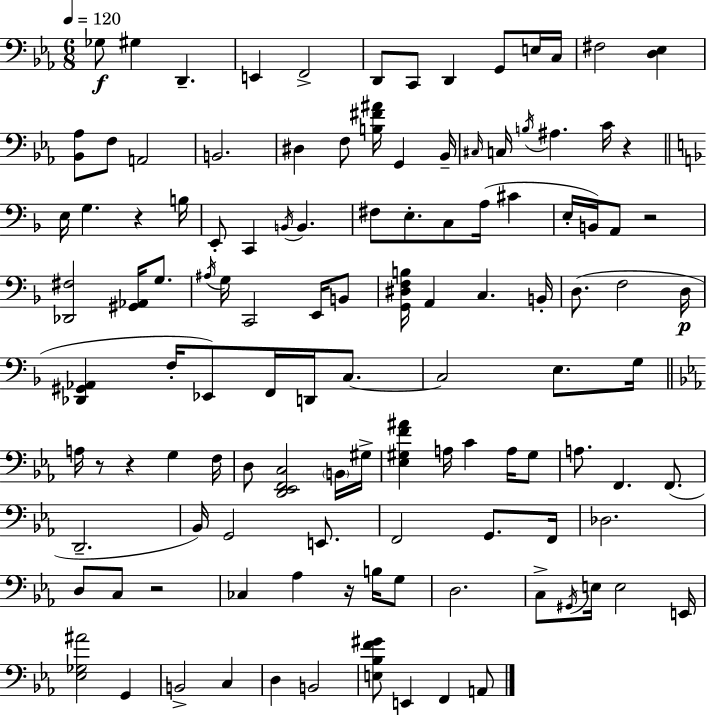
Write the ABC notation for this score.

X:1
T:
M:6/8
L:1/8
Q:1/4=120
K:Eb clef=bass
!f!_G, ^G,2 !tenuto!D,,3 | =E,,2 !accent!F,,4 | D,, C,, D,,2 G,, =E,/2 C,/2 | ^F,4 [D,E,]2 |
[B,,A,] F, =A,,4 | =B,,6 | ^D,2 F, [=B,^F^A]/2 G,,2 !tenuto!_B,,/2 | {^C,/2} =C,/2 {/=B,/2} ^A,3 =C/2 z2 ||
K:Dm clef=bass
E,/2 G,3 z2 =B,/2 | .E,, C,,2 {/=B,,/2} =B,,3 | ^F, .E,3/2 C, (A,/2 ^C2 | .E,/2 =B,,/2) A,, z4 |
[_D,,^F,]4 [^G,,_A,,]/2 =G,3/2 | {/^A,/2} G,/2 C,,4 E,,/2 =B,, | [G,,^D,F,=B,]/2 A,,2 C,3 .=B,,/2 | (D,3/2 F,4 !p!D,/2 |
[_D,,^G,,_A,,]2 .F,/2 _E,,) F,,/2 =D,,/2 C,3/2- | C,4 E,3/2 G,/2 ||
K:Eb clef=bass
=A,/2 z z2 G,2 F,/2 | D, [D,,E,,F,,C,]4 =B,,/2 !accent!^G,/2 | [E,^G,F^A]2 =A,/2 C2 =A,/2 ^G, | =A,3/2 F,,3 (F,,3/2 |
!tenuto!D,,6 | B,,/2) G,,4 =E,,3/2 | F,,4 G,,3/2 F,,/2 | _D,6 |
D, C, z4 | _C,2 A,2 z/2 =B,/2 G, | D,6 | !accent!C, {/^G,,/2} =E,/2 =E,4 =E,,/2 |
[E,_G,^A]4 =G,,2 | !accent!=B,,4 C,2 | D,2 =B,,4 | [=E,B,F^G] =E,,2 F,,2 =A,, |]